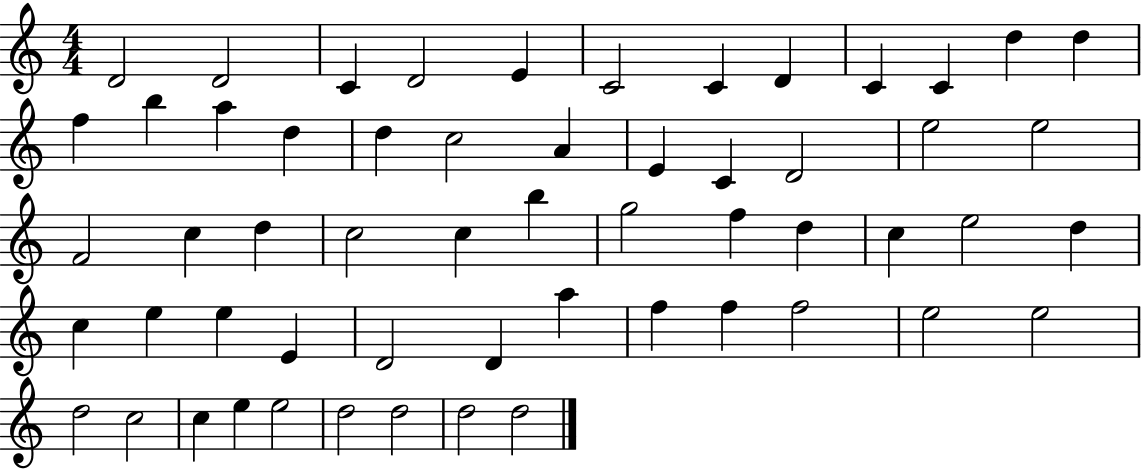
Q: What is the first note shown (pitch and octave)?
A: D4